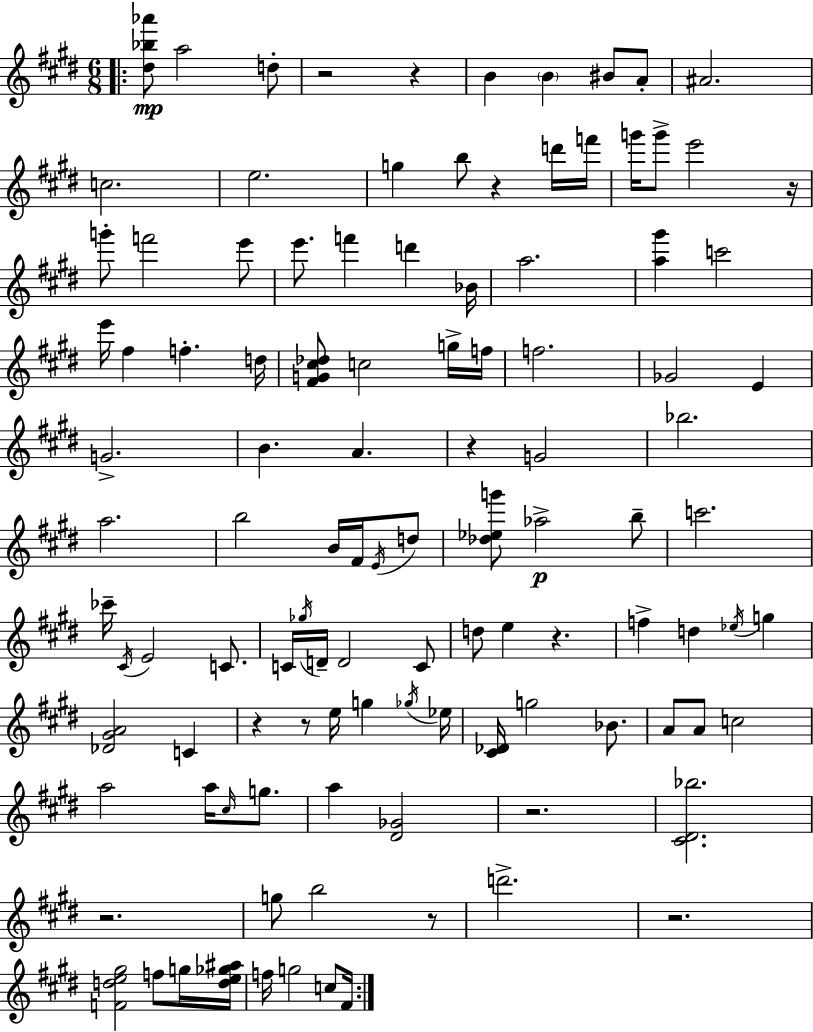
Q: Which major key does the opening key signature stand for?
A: E major